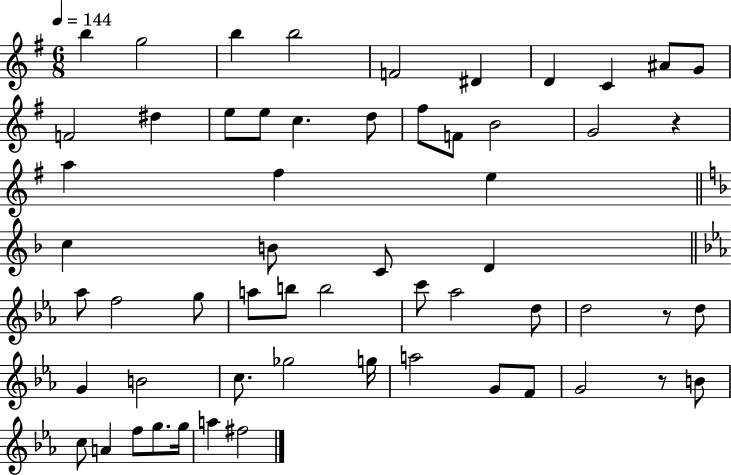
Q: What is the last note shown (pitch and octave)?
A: F#5